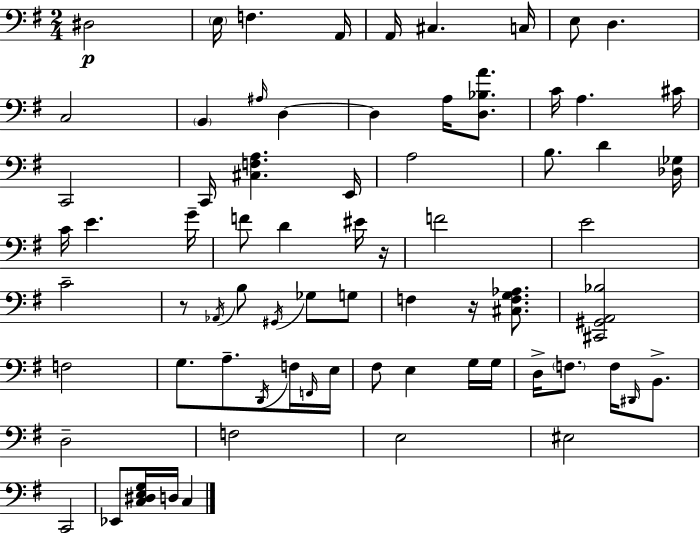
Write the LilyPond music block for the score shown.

{
  \clef bass
  \numericTimeSignature
  \time 2/4
  \key g \major
  dis2\p | \parenthesize e16 f4. a,16 | a,16 cis4. c16 | e8 d4. | \break c2 | \parenthesize b,4 \grace { ais16 } d4~ | d4 a16 <d bes a'>8. | c'16 a4. cis'16 | \break c,2 | c,16 <cis f a>4. e,16 | a2 | b8. d'4 <des ges>16 | \break c'16 e'4. g'16-- | f'8 d'4 eis'16 r16 | f'2 | e'2 | \break c'2-- | r8 \acciaccatura { aes,16 } b8 \acciaccatura { gis,16 } ges8 g8 | f4 r16 <cis f g aes>8. | <cis, gis, a, bes>2 | \break f2 | g8. a8.-- \acciaccatura { d,16 } f16 \grace { f,16 } e16 | fis8 e4 g16 g16 | d16-> \parenthesize f8. f16 \grace { dis,16 } b,8.-> | \break d2-- | f2 | e2 | eis2 | \break c,2 | ees,8 <c dis e g>16 d16 c4 | \bar "|."
}